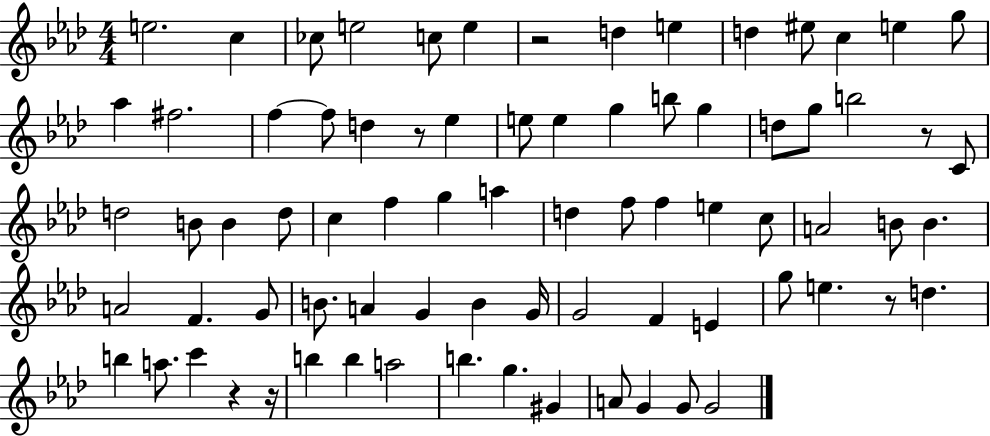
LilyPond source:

{
  \clef treble
  \numericTimeSignature
  \time 4/4
  \key aes \major
  e''2. c''4 | ces''8 e''2 c''8 e''4 | r2 d''4 e''4 | d''4 eis''8 c''4 e''4 g''8 | \break aes''4 fis''2. | f''4~ f''8 d''4 r8 ees''4 | e''8 e''4 g''4 b''8 g''4 | d''8 g''8 b''2 r8 c'8 | \break d''2 b'8 b'4 d''8 | c''4 f''4 g''4 a''4 | d''4 f''8 f''4 e''4 c''8 | a'2 b'8 b'4. | \break a'2 f'4. g'8 | b'8. a'4 g'4 b'4 g'16 | g'2 f'4 e'4 | g''8 e''4. r8 d''4. | \break b''4 a''8. c'''4 r4 r16 | b''4 b''4 a''2 | b''4. g''4. gis'4 | a'8 g'4 g'8 g'2 | \break \bar "|."
}